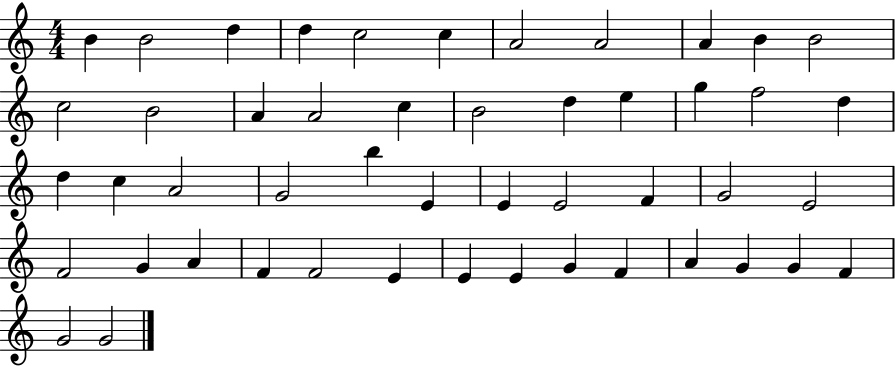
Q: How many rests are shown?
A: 0